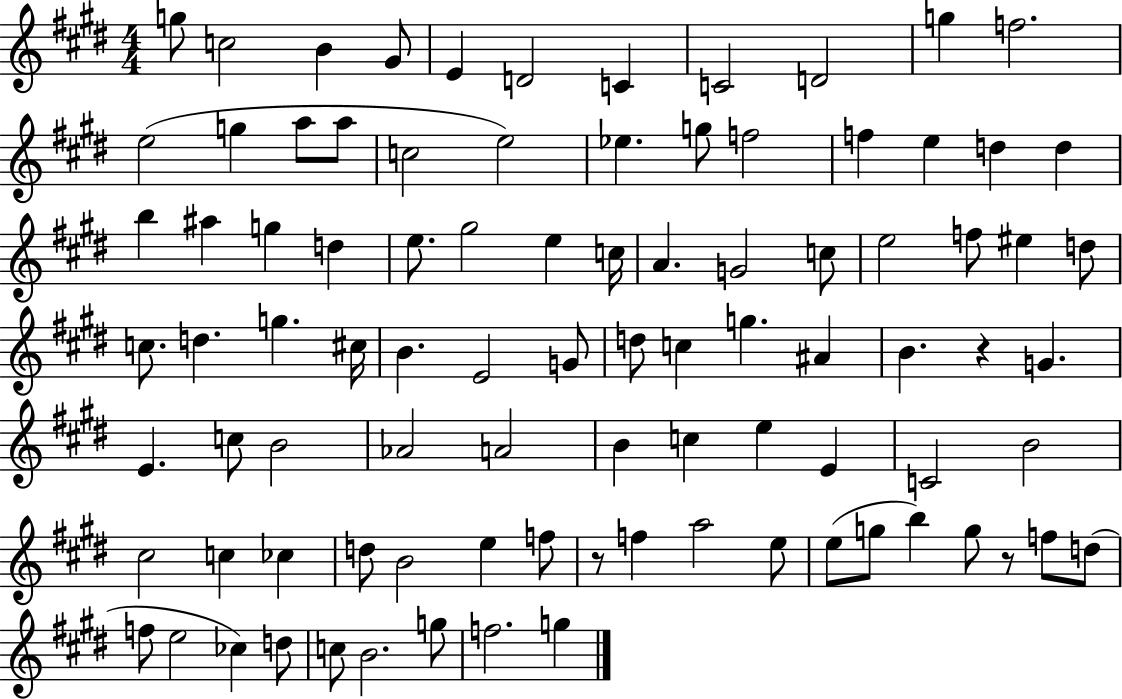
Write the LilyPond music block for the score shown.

{
  \clef treble
  \numericTimeSignature
  \time 4/4
  \key e \major
  g''8 c''2 b'4 gis'8 | e'4 d'2 c'4 | c'2 d'2 | g''4 f''2. | \break e''2( g''4 a''8 a''8 | c''2 e''2) | ees''4. g''8 f''2 | f''4 e''4 d''4 d''4 | \break b''4 ais''4 g''4 d''4 | e''8. gis''2 e''4 c''16 | a'4. g'2 c''8 | e''2 f''8 eis''4 d''8 | \break c''8. d''4. g''4. cis''16 | b'4. e'2 g'8 | d''8 c''4 g''4. ais'4 | b'4. r4 g'4. | \break e'4. c''8 b'2 | aes'2 a'2 | b'4 c''4 e''4 e'4 | c'2 b'2 | \break cis''2 c''4 ces''4 | d''8 b'2 e''4 f''8 | r8 f''4 a''2 e''8 | e''8( g''8 b''4) g''8 r8 f''8 d''8( | \break f''8 e''2 ces''4) d''8 | c''8 b'2. g''8 | f''2. g''4 | \bar "|."
}